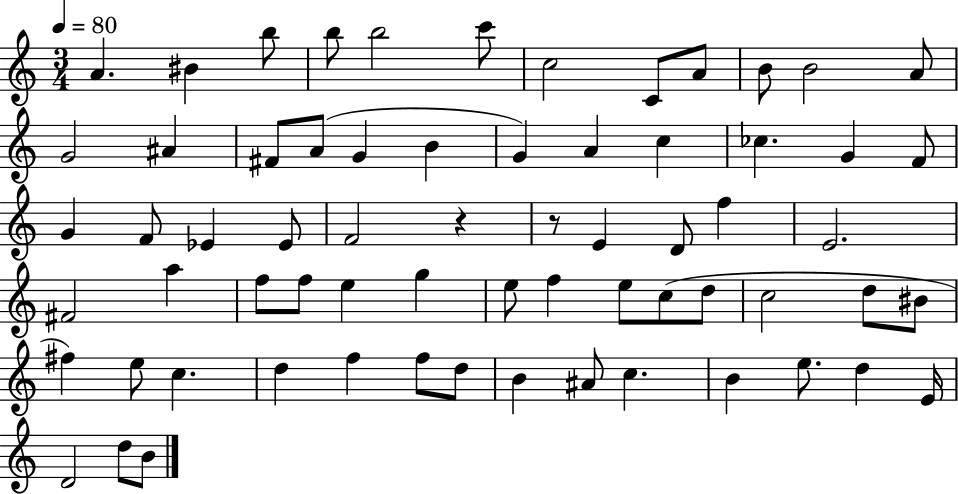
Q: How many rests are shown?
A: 2